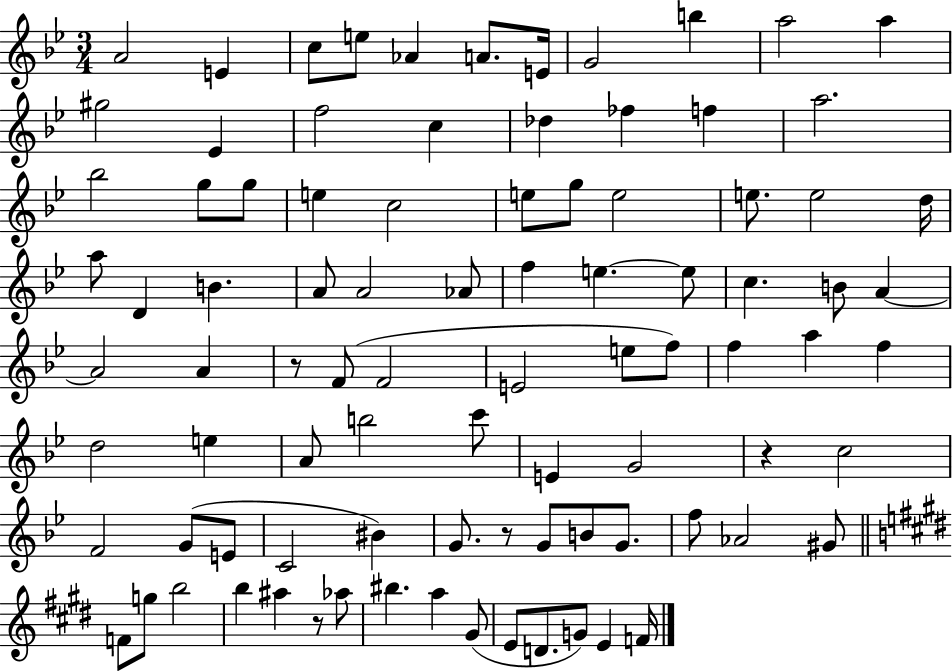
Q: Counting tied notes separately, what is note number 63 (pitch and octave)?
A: E4